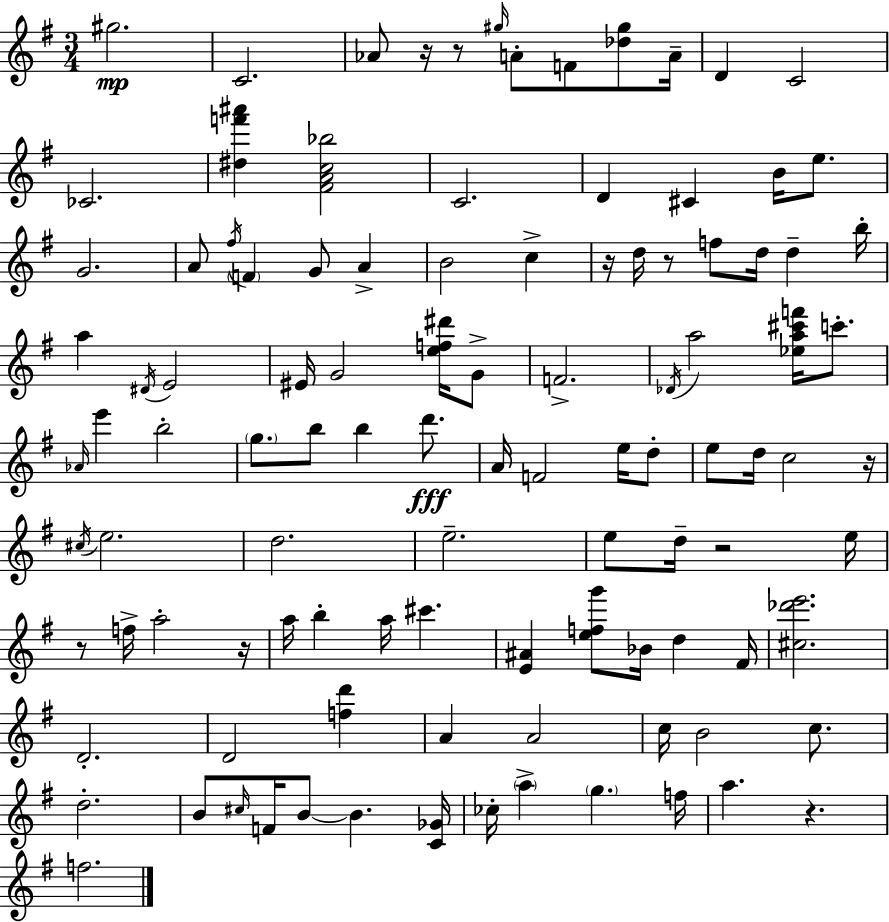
G#5/h. C4/h. Ab4/e R/s R/e {G#5/s} A4/e F4/e [Db5,G#5]/e A4/s D4/q C4/h Cb4/h. [D#5,F6,A#6]/q [F#4,A4,C5,Bb5]/h C4/h. D4/q C#4/q B4/s E5/e. G4/h. A4/e {F#5/s} F4/q G4/e A4/q B4/h C5/q R/s D5/s R/e F5/e D5/s D5/q B5/s A5/q {D#4/s} E4/h E#4/s G4/h [E5,F5,D#6]/s G4/e F4/h. {Db4/s} A5/h [Eb5,A5,C#6,F6]/s C6/e. {Ab4/s} E6/q B5/h G5/e. B5/e B5/q D6/e. A4/s F4/h E5/s D5/e E5/e D5/s C5/h R/s {C#5/s} E5/h. D5/h. E5/h. E5/e D5/s R/h E5/s R/e F5/s A5/h R/s A5/s B5/q A5/s C#6/q. [E4,A#4]/q [E5,F5,G6]/e Bb4/s D5/q F#4/s [C#5,Db6,E6]/h. D4/h. D4/h [F5,D6]/q A4/q A4/h C5/s B4/h C5/e. D5/h. B4/e {C#5/s} F4/s B4/e B4/q. [C4,Gb4]/s Cb5/s A5/q G5/q. F5/s A5/q. R/q. F5/h.